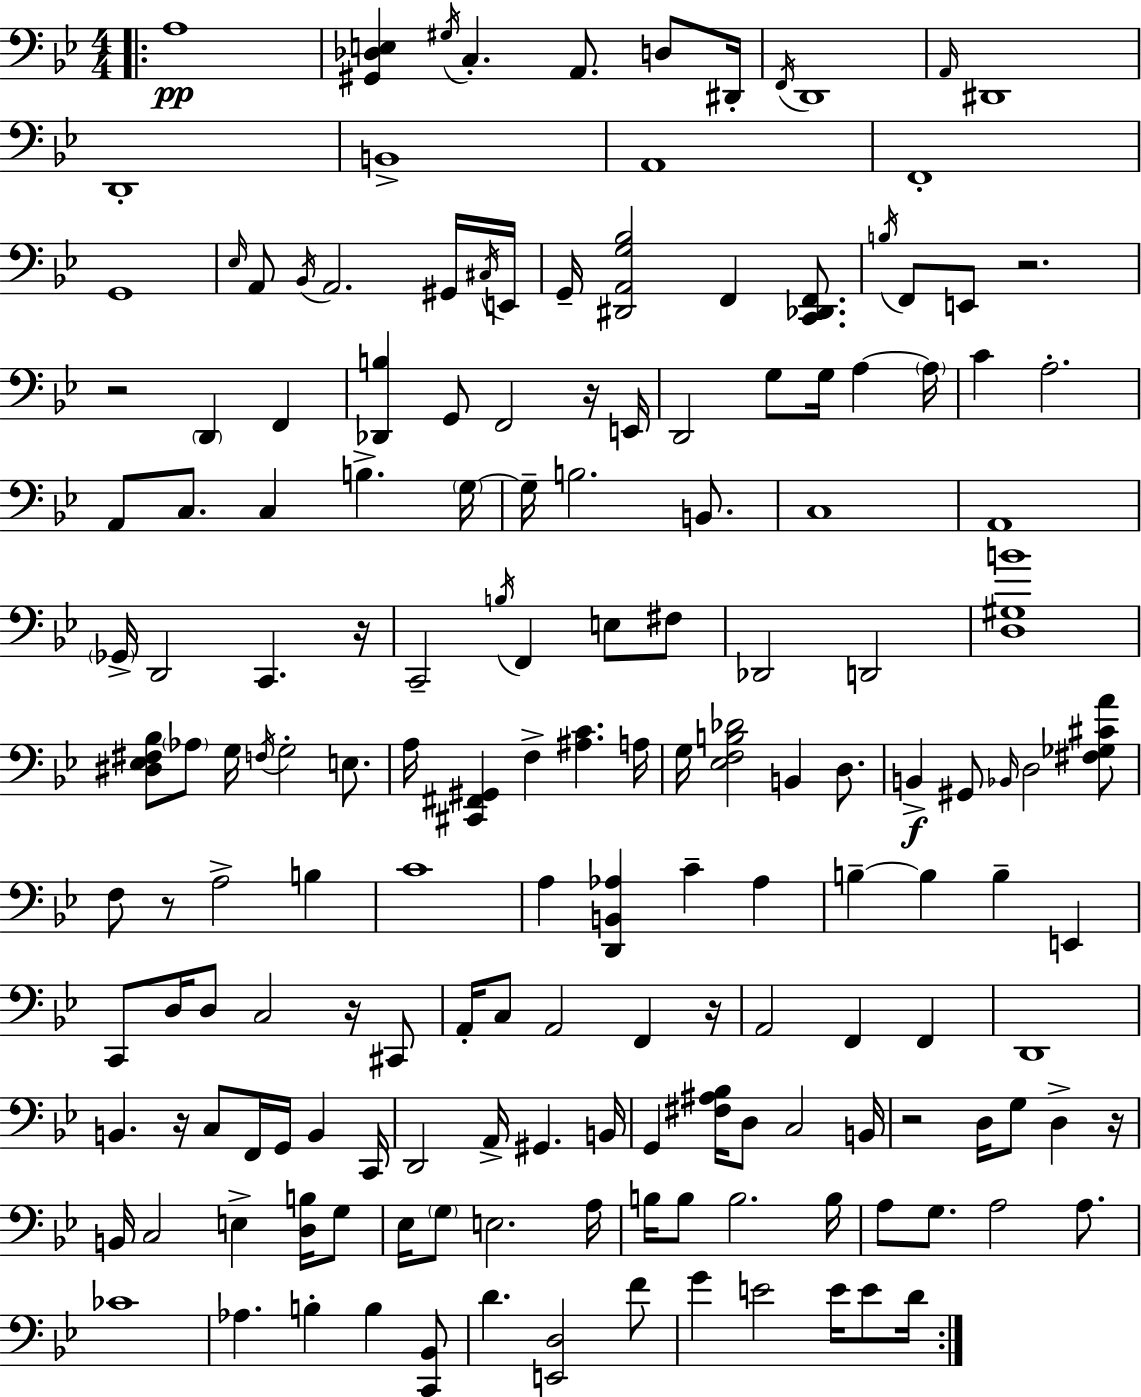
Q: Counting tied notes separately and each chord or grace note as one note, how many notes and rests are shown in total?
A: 167